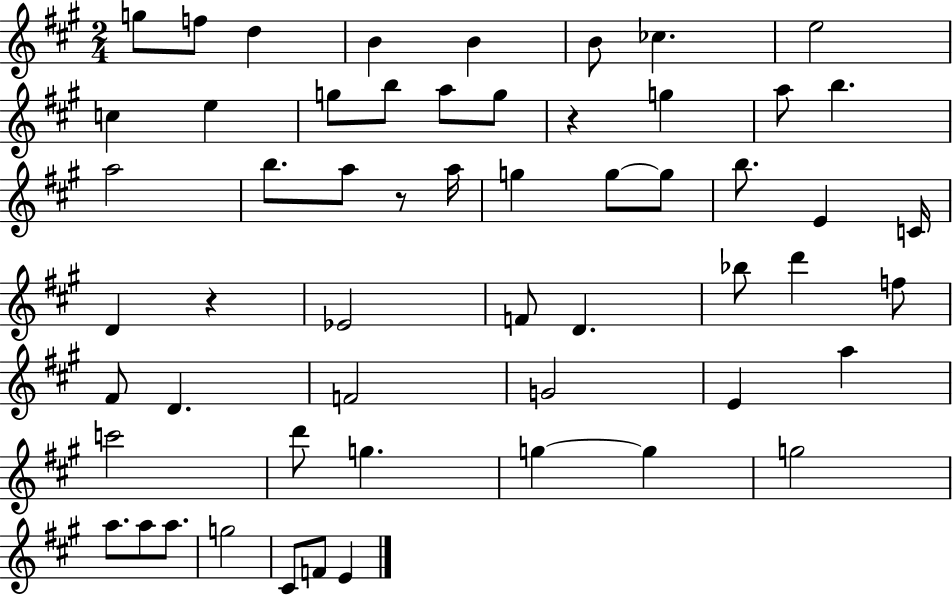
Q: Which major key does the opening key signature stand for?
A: A major